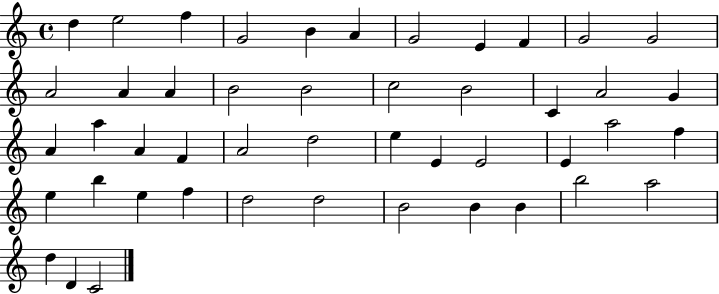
X:1
T:
M:C
L:1/8
K:C
d2 e4 f2 | G4 B2 A2 | G4 E2 F2 | G4 G4 |
A4 A2 A2 | B4 B4 | c4 B4 | C2 A4 G2 |
A2 a2 A2 F2 | A4 d4 | e2 E2 E4 | E2 a4 f2 |
e2 b2 e2 f2 | d4 d4 | B4 B2 B2 | b4 a4 |
d2 D2 C4 |]